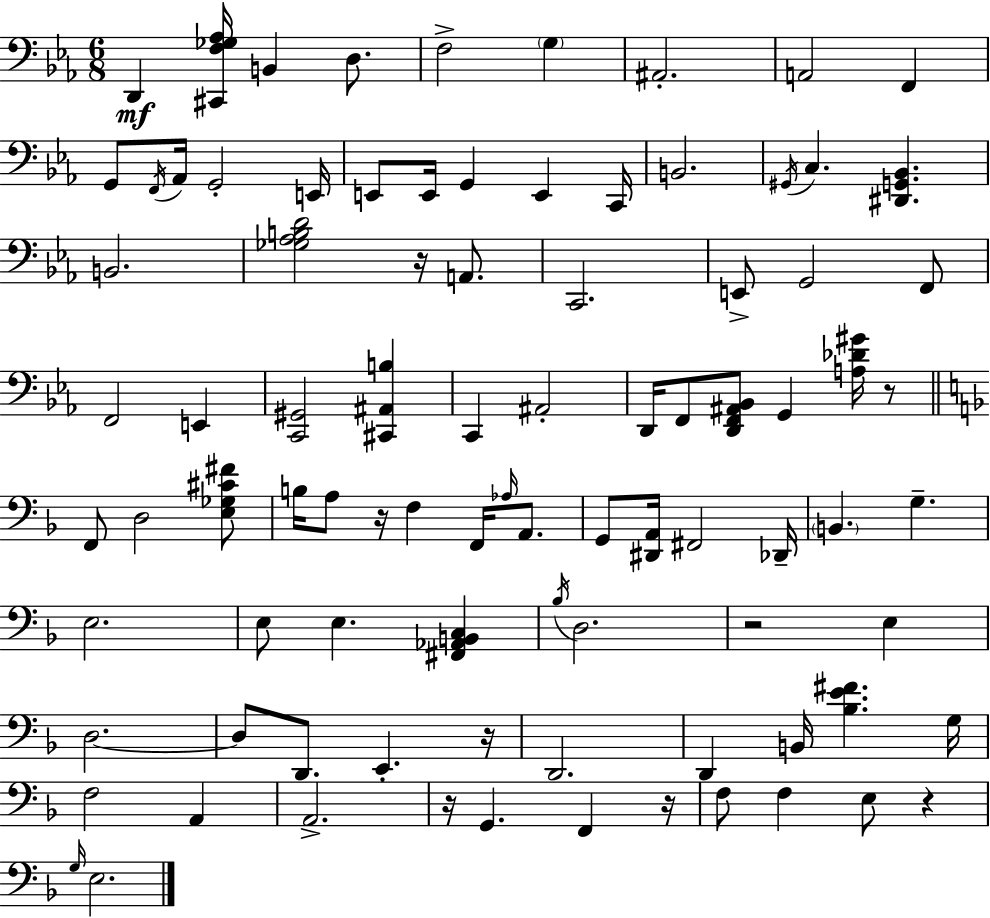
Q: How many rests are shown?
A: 8